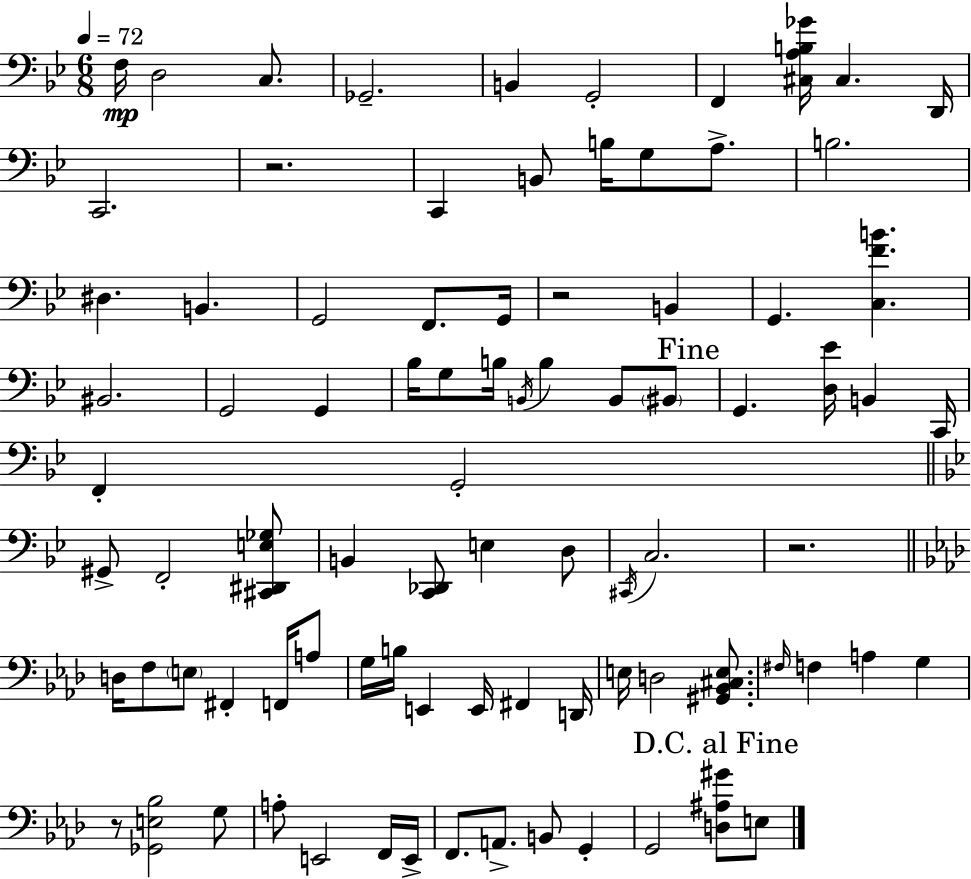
F3/s D3/h C3/e. Gb2/h. B2/q G2/h F2/q [C#3,A3,B3,Gb4]/s C#3/q. D2/s C2/h. R/h. C2/q B2/e B3/s G3/e A3/e. B3/h. D#3/q. B2/q. G2/h F2/e. G2/s R/h B2/q G2/q. [C3,F4,B4]/q. B#2/h. G2/h G2/q Bb3/s G3/e B3/s {B2/s} B3/q B2/e B#2/e G2/q. [D3,Eb4]/s B2/q C2/s F2/q G2/h G#2/e F2/h [C#2,D#2,E3,Gb3]/e B2/q [C2,Db2]/e E3/q D3/e {C#2/s} C3/h. R/h. D3/s F3/e E3/e F#2/q F2/s A3/e G3/s B3/s E2/q E2/s F#2/q D2/s E3/s D3/h [G#2,Bb2,C#3,E3]/e. {F#3/s} F3/q A3/q G3/q R/e [Gb2,E3,Bb3]/h G3/e A3/e E2/h F2/s E2/s F2/e. A2/e. B2/e G2/q G2/h [D3,A#3,G#4]/e E3/e